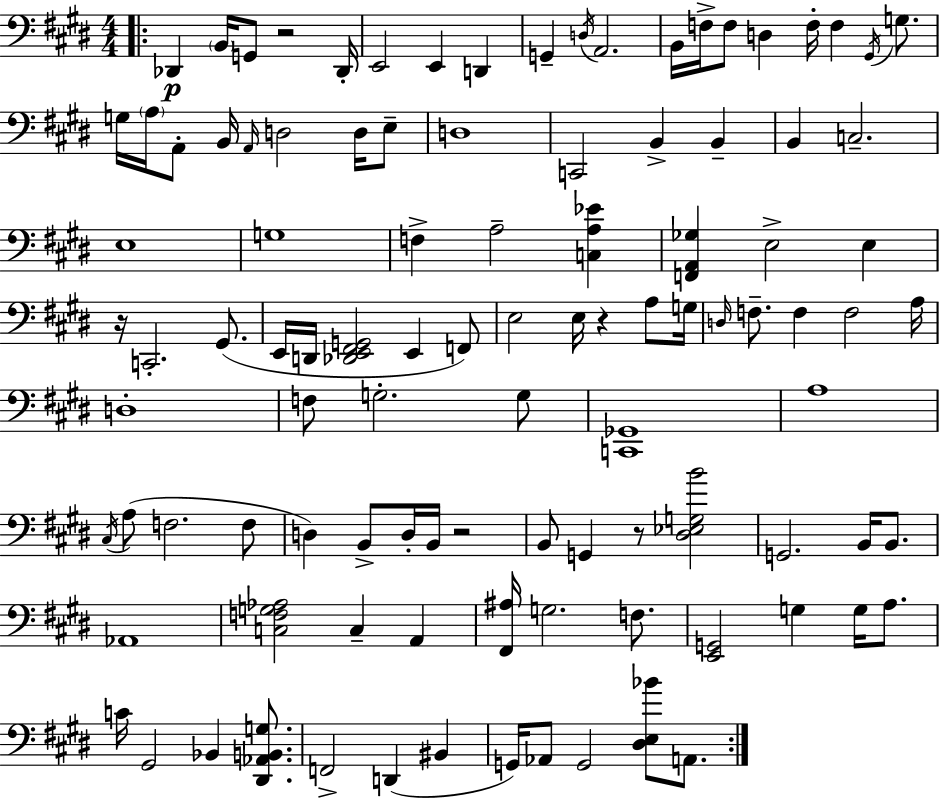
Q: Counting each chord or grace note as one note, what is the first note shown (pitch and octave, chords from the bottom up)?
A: Db2